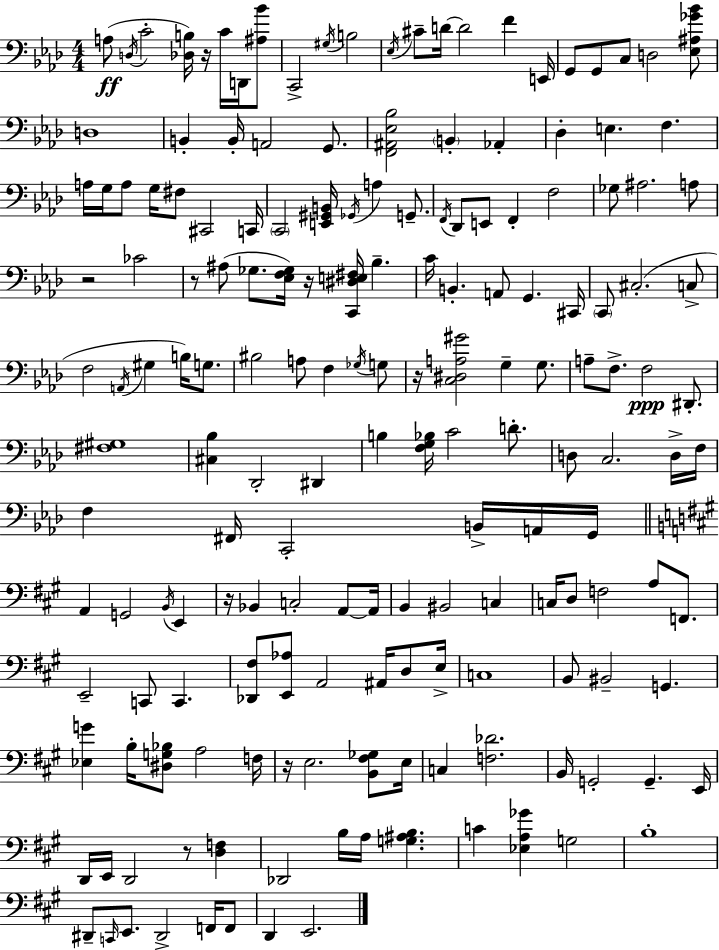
A3/e {D3/s} C4/h [Db3,B3]/s R/s C4/s D2/s [A#3,Bb4]/e C2/h {G#3/s} B3/h {Eb3/s} C#4/e D4/s D4/h F4/q E2/s G2/e G2/e C3/e D3/h [Eb3,A#3,Gb4,Bb4]/e D3/w B2/q B2/s A2/h G2/e. [F2,A#2,Eb3,Bb3]/h B2/q Ab2/q Db3/q E3/q. F3/q. A3/s G3/s A3/e G3/s F#3/e C#2/h C2/s C2/h [E2,G#2,B2]/s {Gb2/s} A3/q G2/e. {F2/s} Db2/e E2/e F2/q F3/h Gb3/e A#3/h. A3/e R/h Cb4/h R/e A#3/e Gb3/e. [Eb3,F3,Gb3]/s R/s [C2,D#3,E3,F#3]/s Bb3/q. C4/s B2/q. A2/e G2/q. C#2/s C2/e C#3/h. C3/e F3/h {A2/s} G#3/q B3/s G3/e. B#3/h A3/e F3/q {Gb3/s} G3/e R/s [C3,D#3,A3,G#4]/h G3/q G3/e. A3/e F3/e. F3/h D#2/e. [F#3,G#3]/w [C#3,Bb3]/q Db2/h D#2/q B3/q [F3,G3,Bb3]/s C4/h D4/e. D3/e C3/h. D3/s F3/s F3/q F#2/s C2/h B2/s A2/s G2/s A2/q G2/h {B2/s} E2/q R/s Bb2/q C3/h A2/e A2/s B2/q B#2/h C3/q C3/s D3/e F3/h A3/e F2/e. E2/h C2/e C2/q. [Db2,F#3]/e [E2,Ab3]/e A2/h A#2/s D3/e E3/s C3/w B2/e B#2/h G2/q. [Eb3,G4]/q B3/s [D#3,G3,Bb3]/e A3/h F3/s R/s E3/h. [B2,F#3,Gb3]/e E3/s C3/q [F3,Db4]/h. B2/s G2/h G2/q. E2/s D2/s E2/s D2/h R/e [D3,F3]/q Db2/h B3/s A3/s [G3,A#3,B3]/q. C4/q [Eb3,A3,Gb4]/q G3/h B3/w D#2/e {C2/s} E2/e. D#2/h F2/s F2/e D2/q E2/h.